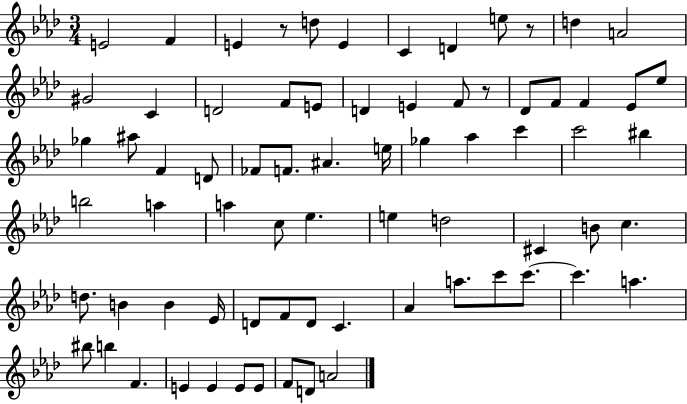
X:1
T:
M:3/4
L:1/8
K:Ab
=E4 F2 | =E2 z =d =E2 | C2 =D2 =e z | =d2 =A4 |
^G4 C2 | =D4 F =E | =D2 =E2 F z | D F F2 E e |
_g2 ^a F2 =D | _F =F3/2 ^A3 =e/2 | _g2 a2 c'2 | c'4 ^b2 |
=b4 =a2 | =a2 c e3 | =e2 =d4 | ^C2 =B =c3 |
=d3/2 =B2 =B2 E/2 | =D F =D C3 | A2 =a3/2 c' c'3/2- | c'3 =a3 |
^b =b2 F3 | =E2 =E2 =E =E | F =D =A4 |]